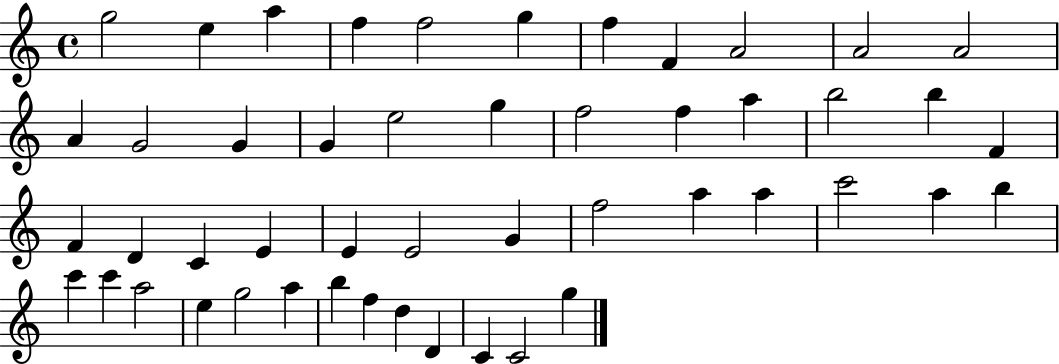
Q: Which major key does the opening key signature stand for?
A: C major